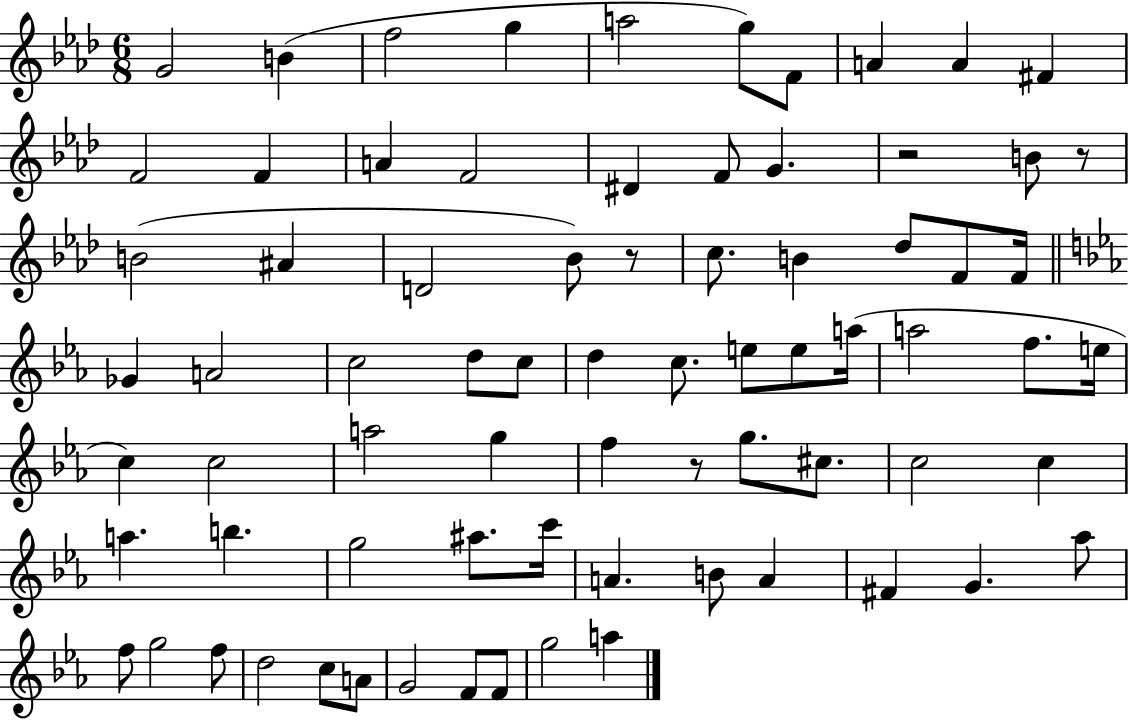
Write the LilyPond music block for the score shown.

{
  \clef treble
  \numericTimeSignature
  \time 6/8
  \key aes \major
  g'2 b'4( | f''2 g''4 | a''2 g''8) f'8 | a'4 a'4 fis'4 | \break f'2 f'4 | a'4 f'2 | dis'4 f'8 g'4. | r2 b'8 r8 | \break b'2( ais'4 | d'2 bes'8) r8 | c''8. b'4 des''8 f'8 f'16 | \bar "||" \break \key ees \major ges'4 a'2 | c''2 d''8 c''8 | d''4 c''8. e''8 e''8 a''16( | a''2 f''8. e''16 | \break c''4) c''2 | a''2 g''4 | f''4 r8 g''8. cis''8. | c''2 c''4 | \break a''4. b''4. | g''2 ais''8. c'''16 | a'4. b'8 a'4 | fis'4 g'4. aes''8 | \break f''8 g''2 f''8 | d''2 c''8 a'8 | g'2 f'8 f'8 | g''2 a''4 | \break \bar "|."
}